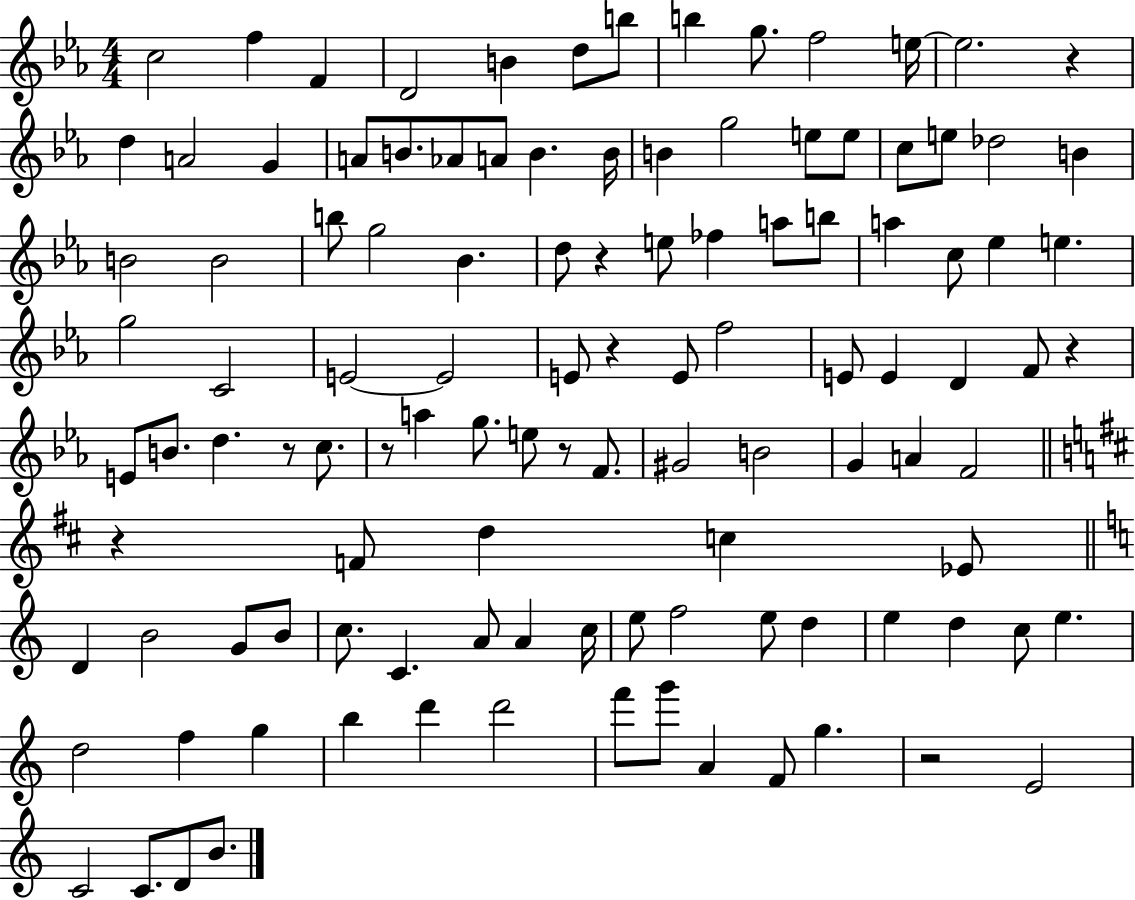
{
  \clef treble
  \numericTimeSignature
  \time 4/4
  \key ees \major
  c''2 f''4 f'4 | d'2 b'4 d''8 b''8 | b''4 g''8. f''2 e''16~ | e''2. r4 | \break d''4 a'2 g'4 | a'8 b'8. aes'8 a'8 b'4. b'16 | b'4 g''2 e''8 e''8 | c''8 e''8 des''2 b'4 | \break b'2 b'2 | b''8 g''2 bes'4. | d''8 r4 e''8 fes''4 a''8 b''8 | a''4 c''8 ees''4 e''4. | \break g''2 c'2 | e'2~ e'2 | e'8 r4 e'8 f''2 | e'8 e'4 d'4 f'8 r4 | \break e'8 b'8. d''4. r8 c''8. | r8 a''4 g''8. e''8 r8 f'8. | gis'2 b'2 | g'4 a'4 f'2 | \break \bar "||" \break \key d \major r4 f'8 d''4 c''4 ees'8 | \bar "||" \break \key c \major d'4 b'2 g'8 b'8 | c''8. c'4. a'8 a'4 c''16 | e''8 f''2 e''8 d''4 | e''4 d''4 c''8 e''4. | \break d''2 f''4 g''4 | b''4 d'''4 d'''2 | f'''8 g'''8 a'4 f'8 g''4. | r2 e'2 | \break c'2 c'8. d'8 b'8. | \bar "|."
}